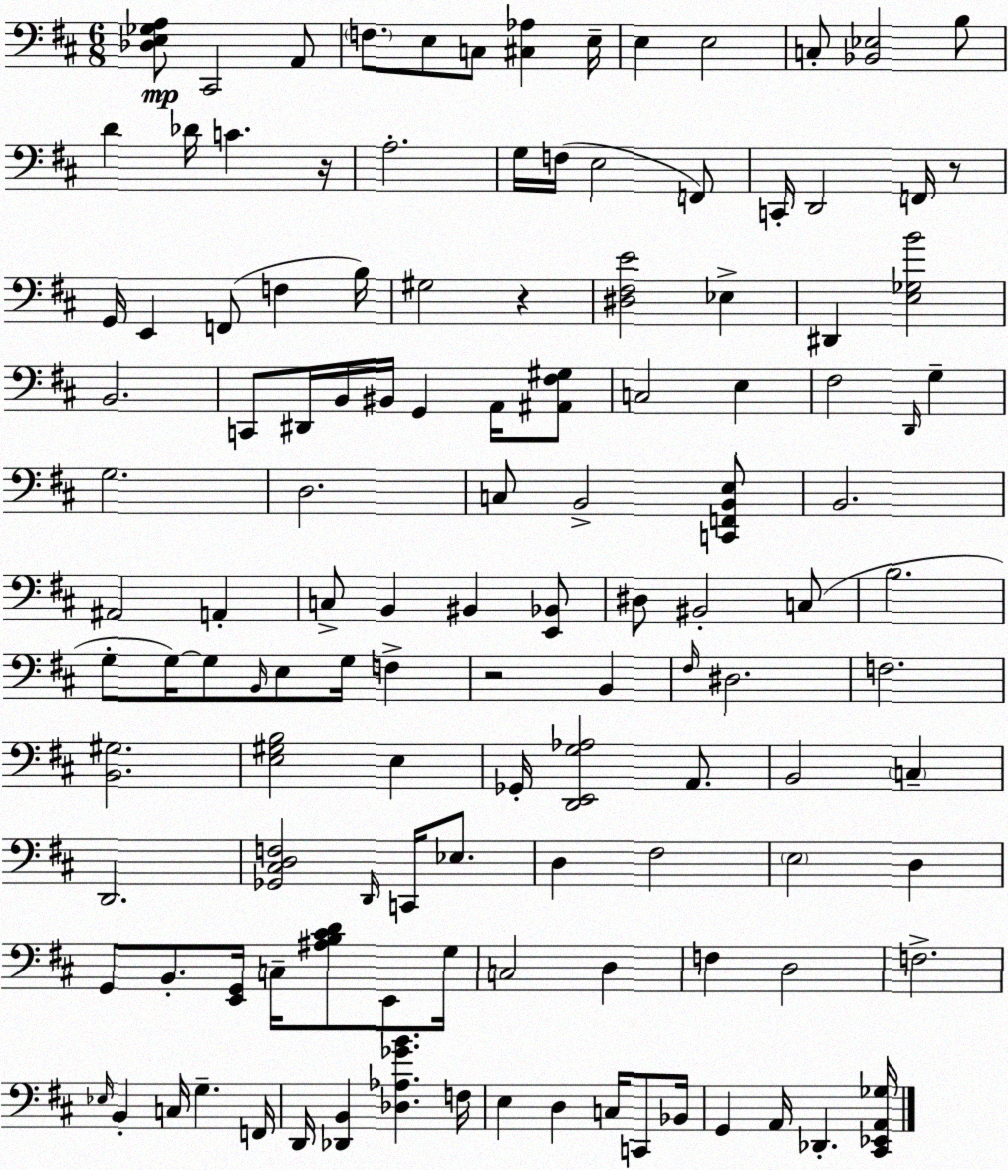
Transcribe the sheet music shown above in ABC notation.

X:1
T:
M:6/8
L:1/8
K:D clef=bass
!mp![_D,E,_G,A,] C,,4 A,, | =F,3/2 E, =C, [^C,_A,]2 !tenuto!E,/2 | E,2 E,4 | .=C, [_B,,_E,]4 =B, |
D2 _D/2 =C3 z/2 | .A,6 | G,/2 (=F,/2 E,4 =F,,) | .=C,,/2 D,,4 =F,,/2 z |
G,,/2 E,,2 (=F,, =F,2 B,/2) | ^G,4 z2 | [^D,F,E]4 !accent!_E,2 | ^D,,2 [E,_G,B]4 |
B,,6 | =C,, ^D,,/2 B,,/2 ^B,,/2 G,,2 A,,/2 [^A,,F,^G,] | =C,4 E,2 | F,4 {D,,/2} !tenuto!G,2 |
G,6 | D,6 | =C, !accent!B,,4 [=C,,=F,,B,,E,] | B,,6 |
^A,,4 .=A,,2 | !accent!=C, B,,2 ^B,,2 [E,,_B,,] | ^D, .^B,,4 (=C, | B,6 |
.G, G,/2-) G, {B,,/2} E, G,/2 !accent!=F,2 | z4 B,,2 | {F,/2} ^D,6 | =F,6 |
[B,,^G,]6 | [E,^G,B,]4 E,2 | ._G,,/2 [D,,E,,=G,_A,]4 =A,,3/2 | B,,4 !tenuto!=C,2 |
D,,6 | [_G,,C,D,=F,]4 {D,,/2} =C,,/2 _E,3/2 | D,2 F,4 | E,4 D,2 |
G,, .B,,3/2 [E,,G,,]/2 !tenuto!=C,/2 [^A,B,^CD] E,, G,/2 | =C,4 D,2 | =F,2 D,4 | !accent!=F,6 |
{_E,/2} .B,,2 =C,/2 !tenuto!G,3 =F,,/2 | D,,/2 [_D,,B,,]2 [_D,_A,_GB]3 =F,/2 | E,2 D,2 =C,/2 =C,, _B,,/2 | G,,2 A,,/2 ._D,,3 [C,,_E,,A,,_G,]/2 |]